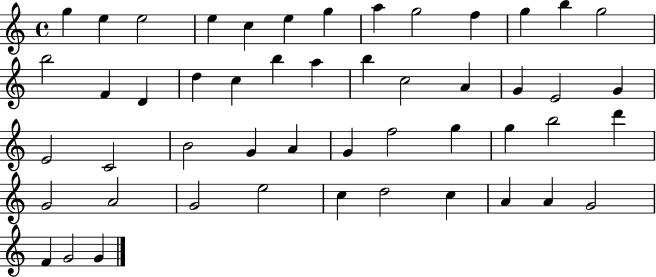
{
  \clef treble
  \time 4/4
  \defaultTimeSignature
  \key c \major
  g''4 e''4 e''2 | e''4 c''4 e''4 g''4 | a''4 g''2 f''4 | g''4 b''4 g''2 | \break b''2 f'4 d'4 | d''4 c''4 b''4 a''4 | b''4 c''2 a'4 | g'4 e'2 g'4 | \break e'2 c'2 | b'2 g'4 a'4 | g'4 f''2 g''4 | g''4 b''2 d'''4 | \break g'2 a'2 | g'2 e''2 | c''4 d''2 c''4 | a'4 a'4 g'2 | \break f'4 g'2 g'4 | \bar "|."
}